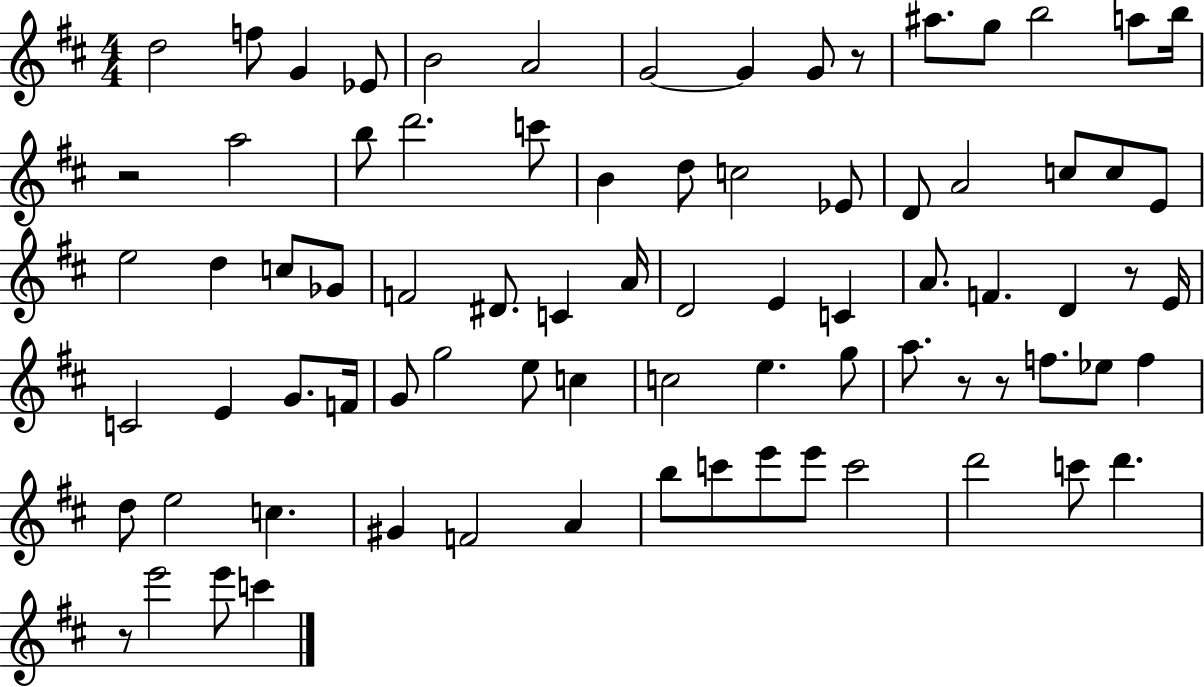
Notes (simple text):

D5/h F5/e G4/q Eb4/e B4/h A4/h G4/h G4/q G4/e R/e A#5/e. G5/e B5/h A5/e B5/s R/h A5/h B5/e D6/h. C6/e B4/q D5/e C5/h Eb4/e D4/e A4/h C5/e C5/e E4/e E5/h D5/q C5/e Gb4/e F4/h D#4/e. C4/q A4/s D4/h E4/q C4/q A4/e. F4/q. D4/q R/e E4/s C4/h E4/q G4/e. F4/s G4/e G5/h E5/e C5/q C5/h E5/q. G5/e A5/e. R/e R/e F5/e. Eb5/e F5/q D5/e E5/h C5/q. G#4/q F4/h A4/q B5/e C6/e E6/e E6/e C6/h D6/h C6/e D6/q. R/e E6/h E6/e C6/q